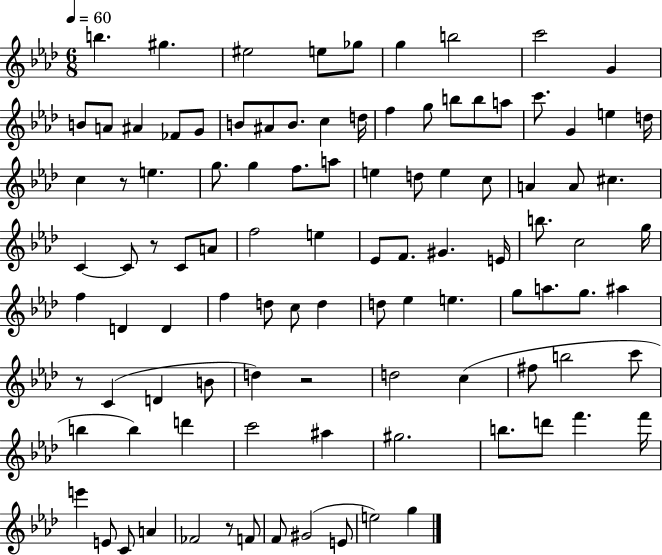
{
  \clef treble
  \numericTimeSignature
  \time 6/8
  \key aes \major
  \tempo 4 = 60
  b''4. gis''4. | eis''2 e''8 ges''8 | g''4 b''2 | c'''2 g'4 | \break b'8 a'8 ais'4 fes'8 g'8 | b'8 ais'8 b'8. c''4 d''16 | f''4 g''8 b''8 b''8 a''8 | c'''8. g'4 e''4 d''16 | \break c''4 r8 e''4. | g''8. g''4 f''8. a''8 | e''4 d''8 e''4 c''8 | a'4 a'8 cis''4. | \break c'4~ c'8 r8 c'8 a'8 | f''2 e''4 | ees'8 f'8. gis'4. e'16 | b''8. c''2 g''16 | \break f''4 d'4 d'4 | f''4 d''8 c''8 d''4 | d''8 ees''4 e''4. | g''8 a''8. g''8. ais''4 | \break r8 c'4( d'4 b'8 | d''4) r2 | d''2 c''4( | fis''8 b''2 c'''8 | \break b''4 b''4) d'''4 | c'''2 ais''4 | gis''2. | b''8. d'''8 f'''4. f'''16 | \break e'''4 e'8 c'8 a'4 | fes'2 r8 f'8 | f'8 gis'2( e'8 | e''2) g''4 | \break \bar "|."
}